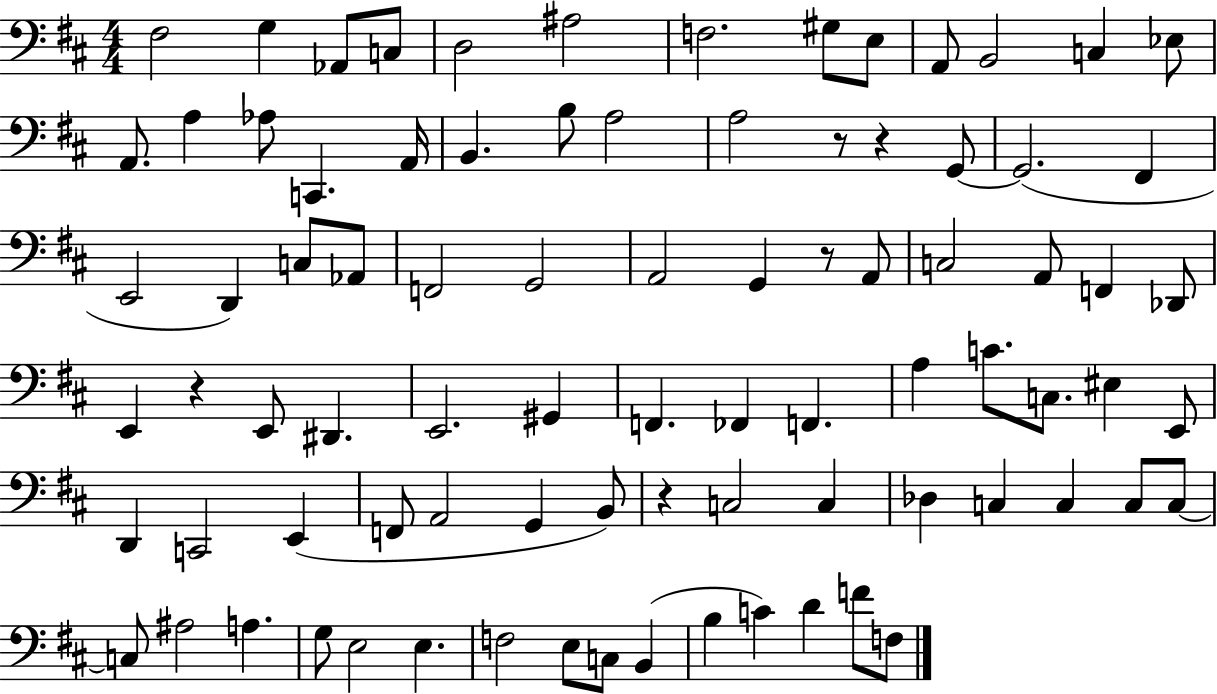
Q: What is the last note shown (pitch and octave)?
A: F3